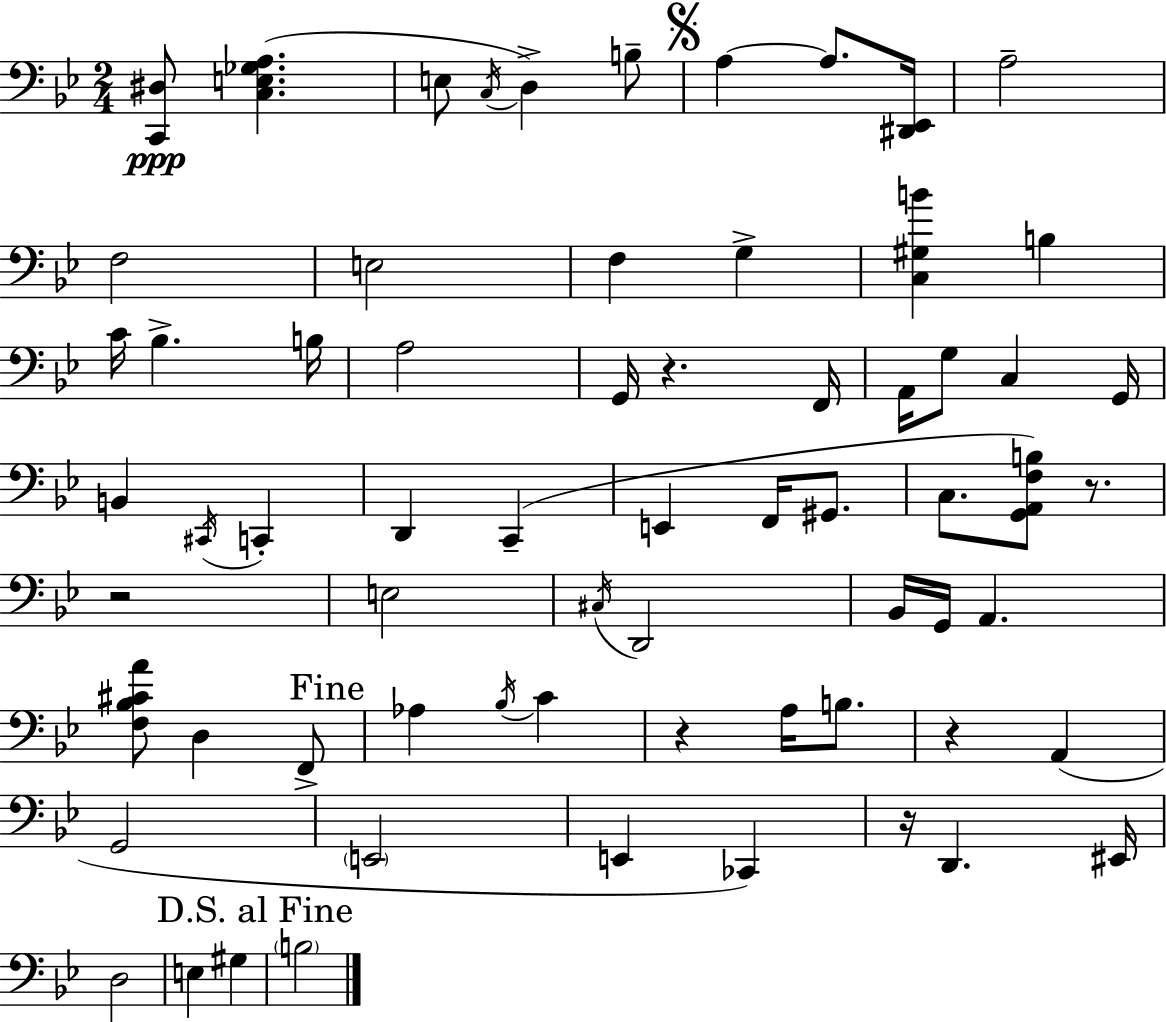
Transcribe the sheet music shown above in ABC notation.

X:1
T:
M:2/4
L:1/8
K:Gm clef=bass
!ppp![C,,^D,] ([C,=E,_G,A,]3 | =E, {/C,/2} !accent!D,2) !tenuto!=B, !segno!| A,2- A,3/2 [^D,,E,,]/2 | !tenuto!A,4 |
F,4 | =E,4 | F,2 !accent!G,2 | [C,^G,=B]2 =B,2 |
C/2 !accent!B,3 =B,/2 | A,4 | G,,/2 z3 F,,/2 | A,,/2 G, C,2 G,,/2 |
=B,,2 {/^C,,/2} .=C,,2 | D,,2 (!tenuto!C,,2 | =E,,2 F,,/2 ^G,,3/2 | C,3/2 [G,,A,,F,=B,]) z3/2 |
z4 | =E,4 | {/^C,/2} D,,4 | B,,/2 G,,/2 A,,3 |
[F,B,^CA] D,2 !accent!F,, "^Fine"| _A,2 {/B,/2} C2 | z2 A,/2 =B,3/2 | z2 (A,,2 |
G,,4 | =E,,4 | =E,,2 _C,,2) | z/2 D,,3 ^E,,/2 |
D,4 | =E,2 ^G,2 | =B,4 "^D.S. al Fine"|]